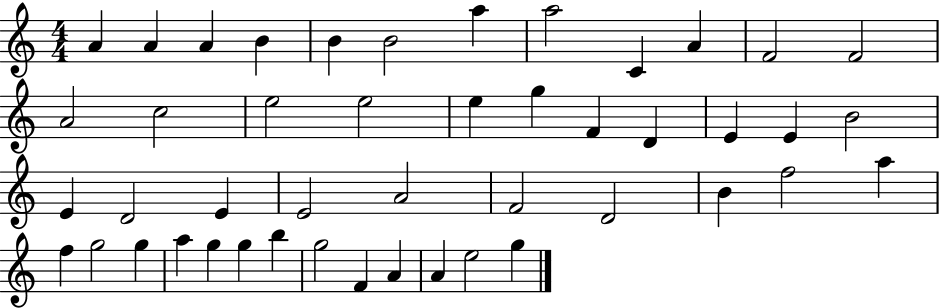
A4/q A4/q A4/q B4/q B4/q B4/h A5/q A5/h C4/q A4/q F4/h F4/h A4/h C5/h E5/h E5/h E5/q G5/q F4/q D4/q E4/q E4/q B4/h E4/q D4/h E4/q E4/h A4/h F4/h D4/h B4/q F5/h A5/q F5/q G5/h G5/q A5/q G5/q G5/q B5/q G5/h F4/q A4/q A4/q E5/h G5/q